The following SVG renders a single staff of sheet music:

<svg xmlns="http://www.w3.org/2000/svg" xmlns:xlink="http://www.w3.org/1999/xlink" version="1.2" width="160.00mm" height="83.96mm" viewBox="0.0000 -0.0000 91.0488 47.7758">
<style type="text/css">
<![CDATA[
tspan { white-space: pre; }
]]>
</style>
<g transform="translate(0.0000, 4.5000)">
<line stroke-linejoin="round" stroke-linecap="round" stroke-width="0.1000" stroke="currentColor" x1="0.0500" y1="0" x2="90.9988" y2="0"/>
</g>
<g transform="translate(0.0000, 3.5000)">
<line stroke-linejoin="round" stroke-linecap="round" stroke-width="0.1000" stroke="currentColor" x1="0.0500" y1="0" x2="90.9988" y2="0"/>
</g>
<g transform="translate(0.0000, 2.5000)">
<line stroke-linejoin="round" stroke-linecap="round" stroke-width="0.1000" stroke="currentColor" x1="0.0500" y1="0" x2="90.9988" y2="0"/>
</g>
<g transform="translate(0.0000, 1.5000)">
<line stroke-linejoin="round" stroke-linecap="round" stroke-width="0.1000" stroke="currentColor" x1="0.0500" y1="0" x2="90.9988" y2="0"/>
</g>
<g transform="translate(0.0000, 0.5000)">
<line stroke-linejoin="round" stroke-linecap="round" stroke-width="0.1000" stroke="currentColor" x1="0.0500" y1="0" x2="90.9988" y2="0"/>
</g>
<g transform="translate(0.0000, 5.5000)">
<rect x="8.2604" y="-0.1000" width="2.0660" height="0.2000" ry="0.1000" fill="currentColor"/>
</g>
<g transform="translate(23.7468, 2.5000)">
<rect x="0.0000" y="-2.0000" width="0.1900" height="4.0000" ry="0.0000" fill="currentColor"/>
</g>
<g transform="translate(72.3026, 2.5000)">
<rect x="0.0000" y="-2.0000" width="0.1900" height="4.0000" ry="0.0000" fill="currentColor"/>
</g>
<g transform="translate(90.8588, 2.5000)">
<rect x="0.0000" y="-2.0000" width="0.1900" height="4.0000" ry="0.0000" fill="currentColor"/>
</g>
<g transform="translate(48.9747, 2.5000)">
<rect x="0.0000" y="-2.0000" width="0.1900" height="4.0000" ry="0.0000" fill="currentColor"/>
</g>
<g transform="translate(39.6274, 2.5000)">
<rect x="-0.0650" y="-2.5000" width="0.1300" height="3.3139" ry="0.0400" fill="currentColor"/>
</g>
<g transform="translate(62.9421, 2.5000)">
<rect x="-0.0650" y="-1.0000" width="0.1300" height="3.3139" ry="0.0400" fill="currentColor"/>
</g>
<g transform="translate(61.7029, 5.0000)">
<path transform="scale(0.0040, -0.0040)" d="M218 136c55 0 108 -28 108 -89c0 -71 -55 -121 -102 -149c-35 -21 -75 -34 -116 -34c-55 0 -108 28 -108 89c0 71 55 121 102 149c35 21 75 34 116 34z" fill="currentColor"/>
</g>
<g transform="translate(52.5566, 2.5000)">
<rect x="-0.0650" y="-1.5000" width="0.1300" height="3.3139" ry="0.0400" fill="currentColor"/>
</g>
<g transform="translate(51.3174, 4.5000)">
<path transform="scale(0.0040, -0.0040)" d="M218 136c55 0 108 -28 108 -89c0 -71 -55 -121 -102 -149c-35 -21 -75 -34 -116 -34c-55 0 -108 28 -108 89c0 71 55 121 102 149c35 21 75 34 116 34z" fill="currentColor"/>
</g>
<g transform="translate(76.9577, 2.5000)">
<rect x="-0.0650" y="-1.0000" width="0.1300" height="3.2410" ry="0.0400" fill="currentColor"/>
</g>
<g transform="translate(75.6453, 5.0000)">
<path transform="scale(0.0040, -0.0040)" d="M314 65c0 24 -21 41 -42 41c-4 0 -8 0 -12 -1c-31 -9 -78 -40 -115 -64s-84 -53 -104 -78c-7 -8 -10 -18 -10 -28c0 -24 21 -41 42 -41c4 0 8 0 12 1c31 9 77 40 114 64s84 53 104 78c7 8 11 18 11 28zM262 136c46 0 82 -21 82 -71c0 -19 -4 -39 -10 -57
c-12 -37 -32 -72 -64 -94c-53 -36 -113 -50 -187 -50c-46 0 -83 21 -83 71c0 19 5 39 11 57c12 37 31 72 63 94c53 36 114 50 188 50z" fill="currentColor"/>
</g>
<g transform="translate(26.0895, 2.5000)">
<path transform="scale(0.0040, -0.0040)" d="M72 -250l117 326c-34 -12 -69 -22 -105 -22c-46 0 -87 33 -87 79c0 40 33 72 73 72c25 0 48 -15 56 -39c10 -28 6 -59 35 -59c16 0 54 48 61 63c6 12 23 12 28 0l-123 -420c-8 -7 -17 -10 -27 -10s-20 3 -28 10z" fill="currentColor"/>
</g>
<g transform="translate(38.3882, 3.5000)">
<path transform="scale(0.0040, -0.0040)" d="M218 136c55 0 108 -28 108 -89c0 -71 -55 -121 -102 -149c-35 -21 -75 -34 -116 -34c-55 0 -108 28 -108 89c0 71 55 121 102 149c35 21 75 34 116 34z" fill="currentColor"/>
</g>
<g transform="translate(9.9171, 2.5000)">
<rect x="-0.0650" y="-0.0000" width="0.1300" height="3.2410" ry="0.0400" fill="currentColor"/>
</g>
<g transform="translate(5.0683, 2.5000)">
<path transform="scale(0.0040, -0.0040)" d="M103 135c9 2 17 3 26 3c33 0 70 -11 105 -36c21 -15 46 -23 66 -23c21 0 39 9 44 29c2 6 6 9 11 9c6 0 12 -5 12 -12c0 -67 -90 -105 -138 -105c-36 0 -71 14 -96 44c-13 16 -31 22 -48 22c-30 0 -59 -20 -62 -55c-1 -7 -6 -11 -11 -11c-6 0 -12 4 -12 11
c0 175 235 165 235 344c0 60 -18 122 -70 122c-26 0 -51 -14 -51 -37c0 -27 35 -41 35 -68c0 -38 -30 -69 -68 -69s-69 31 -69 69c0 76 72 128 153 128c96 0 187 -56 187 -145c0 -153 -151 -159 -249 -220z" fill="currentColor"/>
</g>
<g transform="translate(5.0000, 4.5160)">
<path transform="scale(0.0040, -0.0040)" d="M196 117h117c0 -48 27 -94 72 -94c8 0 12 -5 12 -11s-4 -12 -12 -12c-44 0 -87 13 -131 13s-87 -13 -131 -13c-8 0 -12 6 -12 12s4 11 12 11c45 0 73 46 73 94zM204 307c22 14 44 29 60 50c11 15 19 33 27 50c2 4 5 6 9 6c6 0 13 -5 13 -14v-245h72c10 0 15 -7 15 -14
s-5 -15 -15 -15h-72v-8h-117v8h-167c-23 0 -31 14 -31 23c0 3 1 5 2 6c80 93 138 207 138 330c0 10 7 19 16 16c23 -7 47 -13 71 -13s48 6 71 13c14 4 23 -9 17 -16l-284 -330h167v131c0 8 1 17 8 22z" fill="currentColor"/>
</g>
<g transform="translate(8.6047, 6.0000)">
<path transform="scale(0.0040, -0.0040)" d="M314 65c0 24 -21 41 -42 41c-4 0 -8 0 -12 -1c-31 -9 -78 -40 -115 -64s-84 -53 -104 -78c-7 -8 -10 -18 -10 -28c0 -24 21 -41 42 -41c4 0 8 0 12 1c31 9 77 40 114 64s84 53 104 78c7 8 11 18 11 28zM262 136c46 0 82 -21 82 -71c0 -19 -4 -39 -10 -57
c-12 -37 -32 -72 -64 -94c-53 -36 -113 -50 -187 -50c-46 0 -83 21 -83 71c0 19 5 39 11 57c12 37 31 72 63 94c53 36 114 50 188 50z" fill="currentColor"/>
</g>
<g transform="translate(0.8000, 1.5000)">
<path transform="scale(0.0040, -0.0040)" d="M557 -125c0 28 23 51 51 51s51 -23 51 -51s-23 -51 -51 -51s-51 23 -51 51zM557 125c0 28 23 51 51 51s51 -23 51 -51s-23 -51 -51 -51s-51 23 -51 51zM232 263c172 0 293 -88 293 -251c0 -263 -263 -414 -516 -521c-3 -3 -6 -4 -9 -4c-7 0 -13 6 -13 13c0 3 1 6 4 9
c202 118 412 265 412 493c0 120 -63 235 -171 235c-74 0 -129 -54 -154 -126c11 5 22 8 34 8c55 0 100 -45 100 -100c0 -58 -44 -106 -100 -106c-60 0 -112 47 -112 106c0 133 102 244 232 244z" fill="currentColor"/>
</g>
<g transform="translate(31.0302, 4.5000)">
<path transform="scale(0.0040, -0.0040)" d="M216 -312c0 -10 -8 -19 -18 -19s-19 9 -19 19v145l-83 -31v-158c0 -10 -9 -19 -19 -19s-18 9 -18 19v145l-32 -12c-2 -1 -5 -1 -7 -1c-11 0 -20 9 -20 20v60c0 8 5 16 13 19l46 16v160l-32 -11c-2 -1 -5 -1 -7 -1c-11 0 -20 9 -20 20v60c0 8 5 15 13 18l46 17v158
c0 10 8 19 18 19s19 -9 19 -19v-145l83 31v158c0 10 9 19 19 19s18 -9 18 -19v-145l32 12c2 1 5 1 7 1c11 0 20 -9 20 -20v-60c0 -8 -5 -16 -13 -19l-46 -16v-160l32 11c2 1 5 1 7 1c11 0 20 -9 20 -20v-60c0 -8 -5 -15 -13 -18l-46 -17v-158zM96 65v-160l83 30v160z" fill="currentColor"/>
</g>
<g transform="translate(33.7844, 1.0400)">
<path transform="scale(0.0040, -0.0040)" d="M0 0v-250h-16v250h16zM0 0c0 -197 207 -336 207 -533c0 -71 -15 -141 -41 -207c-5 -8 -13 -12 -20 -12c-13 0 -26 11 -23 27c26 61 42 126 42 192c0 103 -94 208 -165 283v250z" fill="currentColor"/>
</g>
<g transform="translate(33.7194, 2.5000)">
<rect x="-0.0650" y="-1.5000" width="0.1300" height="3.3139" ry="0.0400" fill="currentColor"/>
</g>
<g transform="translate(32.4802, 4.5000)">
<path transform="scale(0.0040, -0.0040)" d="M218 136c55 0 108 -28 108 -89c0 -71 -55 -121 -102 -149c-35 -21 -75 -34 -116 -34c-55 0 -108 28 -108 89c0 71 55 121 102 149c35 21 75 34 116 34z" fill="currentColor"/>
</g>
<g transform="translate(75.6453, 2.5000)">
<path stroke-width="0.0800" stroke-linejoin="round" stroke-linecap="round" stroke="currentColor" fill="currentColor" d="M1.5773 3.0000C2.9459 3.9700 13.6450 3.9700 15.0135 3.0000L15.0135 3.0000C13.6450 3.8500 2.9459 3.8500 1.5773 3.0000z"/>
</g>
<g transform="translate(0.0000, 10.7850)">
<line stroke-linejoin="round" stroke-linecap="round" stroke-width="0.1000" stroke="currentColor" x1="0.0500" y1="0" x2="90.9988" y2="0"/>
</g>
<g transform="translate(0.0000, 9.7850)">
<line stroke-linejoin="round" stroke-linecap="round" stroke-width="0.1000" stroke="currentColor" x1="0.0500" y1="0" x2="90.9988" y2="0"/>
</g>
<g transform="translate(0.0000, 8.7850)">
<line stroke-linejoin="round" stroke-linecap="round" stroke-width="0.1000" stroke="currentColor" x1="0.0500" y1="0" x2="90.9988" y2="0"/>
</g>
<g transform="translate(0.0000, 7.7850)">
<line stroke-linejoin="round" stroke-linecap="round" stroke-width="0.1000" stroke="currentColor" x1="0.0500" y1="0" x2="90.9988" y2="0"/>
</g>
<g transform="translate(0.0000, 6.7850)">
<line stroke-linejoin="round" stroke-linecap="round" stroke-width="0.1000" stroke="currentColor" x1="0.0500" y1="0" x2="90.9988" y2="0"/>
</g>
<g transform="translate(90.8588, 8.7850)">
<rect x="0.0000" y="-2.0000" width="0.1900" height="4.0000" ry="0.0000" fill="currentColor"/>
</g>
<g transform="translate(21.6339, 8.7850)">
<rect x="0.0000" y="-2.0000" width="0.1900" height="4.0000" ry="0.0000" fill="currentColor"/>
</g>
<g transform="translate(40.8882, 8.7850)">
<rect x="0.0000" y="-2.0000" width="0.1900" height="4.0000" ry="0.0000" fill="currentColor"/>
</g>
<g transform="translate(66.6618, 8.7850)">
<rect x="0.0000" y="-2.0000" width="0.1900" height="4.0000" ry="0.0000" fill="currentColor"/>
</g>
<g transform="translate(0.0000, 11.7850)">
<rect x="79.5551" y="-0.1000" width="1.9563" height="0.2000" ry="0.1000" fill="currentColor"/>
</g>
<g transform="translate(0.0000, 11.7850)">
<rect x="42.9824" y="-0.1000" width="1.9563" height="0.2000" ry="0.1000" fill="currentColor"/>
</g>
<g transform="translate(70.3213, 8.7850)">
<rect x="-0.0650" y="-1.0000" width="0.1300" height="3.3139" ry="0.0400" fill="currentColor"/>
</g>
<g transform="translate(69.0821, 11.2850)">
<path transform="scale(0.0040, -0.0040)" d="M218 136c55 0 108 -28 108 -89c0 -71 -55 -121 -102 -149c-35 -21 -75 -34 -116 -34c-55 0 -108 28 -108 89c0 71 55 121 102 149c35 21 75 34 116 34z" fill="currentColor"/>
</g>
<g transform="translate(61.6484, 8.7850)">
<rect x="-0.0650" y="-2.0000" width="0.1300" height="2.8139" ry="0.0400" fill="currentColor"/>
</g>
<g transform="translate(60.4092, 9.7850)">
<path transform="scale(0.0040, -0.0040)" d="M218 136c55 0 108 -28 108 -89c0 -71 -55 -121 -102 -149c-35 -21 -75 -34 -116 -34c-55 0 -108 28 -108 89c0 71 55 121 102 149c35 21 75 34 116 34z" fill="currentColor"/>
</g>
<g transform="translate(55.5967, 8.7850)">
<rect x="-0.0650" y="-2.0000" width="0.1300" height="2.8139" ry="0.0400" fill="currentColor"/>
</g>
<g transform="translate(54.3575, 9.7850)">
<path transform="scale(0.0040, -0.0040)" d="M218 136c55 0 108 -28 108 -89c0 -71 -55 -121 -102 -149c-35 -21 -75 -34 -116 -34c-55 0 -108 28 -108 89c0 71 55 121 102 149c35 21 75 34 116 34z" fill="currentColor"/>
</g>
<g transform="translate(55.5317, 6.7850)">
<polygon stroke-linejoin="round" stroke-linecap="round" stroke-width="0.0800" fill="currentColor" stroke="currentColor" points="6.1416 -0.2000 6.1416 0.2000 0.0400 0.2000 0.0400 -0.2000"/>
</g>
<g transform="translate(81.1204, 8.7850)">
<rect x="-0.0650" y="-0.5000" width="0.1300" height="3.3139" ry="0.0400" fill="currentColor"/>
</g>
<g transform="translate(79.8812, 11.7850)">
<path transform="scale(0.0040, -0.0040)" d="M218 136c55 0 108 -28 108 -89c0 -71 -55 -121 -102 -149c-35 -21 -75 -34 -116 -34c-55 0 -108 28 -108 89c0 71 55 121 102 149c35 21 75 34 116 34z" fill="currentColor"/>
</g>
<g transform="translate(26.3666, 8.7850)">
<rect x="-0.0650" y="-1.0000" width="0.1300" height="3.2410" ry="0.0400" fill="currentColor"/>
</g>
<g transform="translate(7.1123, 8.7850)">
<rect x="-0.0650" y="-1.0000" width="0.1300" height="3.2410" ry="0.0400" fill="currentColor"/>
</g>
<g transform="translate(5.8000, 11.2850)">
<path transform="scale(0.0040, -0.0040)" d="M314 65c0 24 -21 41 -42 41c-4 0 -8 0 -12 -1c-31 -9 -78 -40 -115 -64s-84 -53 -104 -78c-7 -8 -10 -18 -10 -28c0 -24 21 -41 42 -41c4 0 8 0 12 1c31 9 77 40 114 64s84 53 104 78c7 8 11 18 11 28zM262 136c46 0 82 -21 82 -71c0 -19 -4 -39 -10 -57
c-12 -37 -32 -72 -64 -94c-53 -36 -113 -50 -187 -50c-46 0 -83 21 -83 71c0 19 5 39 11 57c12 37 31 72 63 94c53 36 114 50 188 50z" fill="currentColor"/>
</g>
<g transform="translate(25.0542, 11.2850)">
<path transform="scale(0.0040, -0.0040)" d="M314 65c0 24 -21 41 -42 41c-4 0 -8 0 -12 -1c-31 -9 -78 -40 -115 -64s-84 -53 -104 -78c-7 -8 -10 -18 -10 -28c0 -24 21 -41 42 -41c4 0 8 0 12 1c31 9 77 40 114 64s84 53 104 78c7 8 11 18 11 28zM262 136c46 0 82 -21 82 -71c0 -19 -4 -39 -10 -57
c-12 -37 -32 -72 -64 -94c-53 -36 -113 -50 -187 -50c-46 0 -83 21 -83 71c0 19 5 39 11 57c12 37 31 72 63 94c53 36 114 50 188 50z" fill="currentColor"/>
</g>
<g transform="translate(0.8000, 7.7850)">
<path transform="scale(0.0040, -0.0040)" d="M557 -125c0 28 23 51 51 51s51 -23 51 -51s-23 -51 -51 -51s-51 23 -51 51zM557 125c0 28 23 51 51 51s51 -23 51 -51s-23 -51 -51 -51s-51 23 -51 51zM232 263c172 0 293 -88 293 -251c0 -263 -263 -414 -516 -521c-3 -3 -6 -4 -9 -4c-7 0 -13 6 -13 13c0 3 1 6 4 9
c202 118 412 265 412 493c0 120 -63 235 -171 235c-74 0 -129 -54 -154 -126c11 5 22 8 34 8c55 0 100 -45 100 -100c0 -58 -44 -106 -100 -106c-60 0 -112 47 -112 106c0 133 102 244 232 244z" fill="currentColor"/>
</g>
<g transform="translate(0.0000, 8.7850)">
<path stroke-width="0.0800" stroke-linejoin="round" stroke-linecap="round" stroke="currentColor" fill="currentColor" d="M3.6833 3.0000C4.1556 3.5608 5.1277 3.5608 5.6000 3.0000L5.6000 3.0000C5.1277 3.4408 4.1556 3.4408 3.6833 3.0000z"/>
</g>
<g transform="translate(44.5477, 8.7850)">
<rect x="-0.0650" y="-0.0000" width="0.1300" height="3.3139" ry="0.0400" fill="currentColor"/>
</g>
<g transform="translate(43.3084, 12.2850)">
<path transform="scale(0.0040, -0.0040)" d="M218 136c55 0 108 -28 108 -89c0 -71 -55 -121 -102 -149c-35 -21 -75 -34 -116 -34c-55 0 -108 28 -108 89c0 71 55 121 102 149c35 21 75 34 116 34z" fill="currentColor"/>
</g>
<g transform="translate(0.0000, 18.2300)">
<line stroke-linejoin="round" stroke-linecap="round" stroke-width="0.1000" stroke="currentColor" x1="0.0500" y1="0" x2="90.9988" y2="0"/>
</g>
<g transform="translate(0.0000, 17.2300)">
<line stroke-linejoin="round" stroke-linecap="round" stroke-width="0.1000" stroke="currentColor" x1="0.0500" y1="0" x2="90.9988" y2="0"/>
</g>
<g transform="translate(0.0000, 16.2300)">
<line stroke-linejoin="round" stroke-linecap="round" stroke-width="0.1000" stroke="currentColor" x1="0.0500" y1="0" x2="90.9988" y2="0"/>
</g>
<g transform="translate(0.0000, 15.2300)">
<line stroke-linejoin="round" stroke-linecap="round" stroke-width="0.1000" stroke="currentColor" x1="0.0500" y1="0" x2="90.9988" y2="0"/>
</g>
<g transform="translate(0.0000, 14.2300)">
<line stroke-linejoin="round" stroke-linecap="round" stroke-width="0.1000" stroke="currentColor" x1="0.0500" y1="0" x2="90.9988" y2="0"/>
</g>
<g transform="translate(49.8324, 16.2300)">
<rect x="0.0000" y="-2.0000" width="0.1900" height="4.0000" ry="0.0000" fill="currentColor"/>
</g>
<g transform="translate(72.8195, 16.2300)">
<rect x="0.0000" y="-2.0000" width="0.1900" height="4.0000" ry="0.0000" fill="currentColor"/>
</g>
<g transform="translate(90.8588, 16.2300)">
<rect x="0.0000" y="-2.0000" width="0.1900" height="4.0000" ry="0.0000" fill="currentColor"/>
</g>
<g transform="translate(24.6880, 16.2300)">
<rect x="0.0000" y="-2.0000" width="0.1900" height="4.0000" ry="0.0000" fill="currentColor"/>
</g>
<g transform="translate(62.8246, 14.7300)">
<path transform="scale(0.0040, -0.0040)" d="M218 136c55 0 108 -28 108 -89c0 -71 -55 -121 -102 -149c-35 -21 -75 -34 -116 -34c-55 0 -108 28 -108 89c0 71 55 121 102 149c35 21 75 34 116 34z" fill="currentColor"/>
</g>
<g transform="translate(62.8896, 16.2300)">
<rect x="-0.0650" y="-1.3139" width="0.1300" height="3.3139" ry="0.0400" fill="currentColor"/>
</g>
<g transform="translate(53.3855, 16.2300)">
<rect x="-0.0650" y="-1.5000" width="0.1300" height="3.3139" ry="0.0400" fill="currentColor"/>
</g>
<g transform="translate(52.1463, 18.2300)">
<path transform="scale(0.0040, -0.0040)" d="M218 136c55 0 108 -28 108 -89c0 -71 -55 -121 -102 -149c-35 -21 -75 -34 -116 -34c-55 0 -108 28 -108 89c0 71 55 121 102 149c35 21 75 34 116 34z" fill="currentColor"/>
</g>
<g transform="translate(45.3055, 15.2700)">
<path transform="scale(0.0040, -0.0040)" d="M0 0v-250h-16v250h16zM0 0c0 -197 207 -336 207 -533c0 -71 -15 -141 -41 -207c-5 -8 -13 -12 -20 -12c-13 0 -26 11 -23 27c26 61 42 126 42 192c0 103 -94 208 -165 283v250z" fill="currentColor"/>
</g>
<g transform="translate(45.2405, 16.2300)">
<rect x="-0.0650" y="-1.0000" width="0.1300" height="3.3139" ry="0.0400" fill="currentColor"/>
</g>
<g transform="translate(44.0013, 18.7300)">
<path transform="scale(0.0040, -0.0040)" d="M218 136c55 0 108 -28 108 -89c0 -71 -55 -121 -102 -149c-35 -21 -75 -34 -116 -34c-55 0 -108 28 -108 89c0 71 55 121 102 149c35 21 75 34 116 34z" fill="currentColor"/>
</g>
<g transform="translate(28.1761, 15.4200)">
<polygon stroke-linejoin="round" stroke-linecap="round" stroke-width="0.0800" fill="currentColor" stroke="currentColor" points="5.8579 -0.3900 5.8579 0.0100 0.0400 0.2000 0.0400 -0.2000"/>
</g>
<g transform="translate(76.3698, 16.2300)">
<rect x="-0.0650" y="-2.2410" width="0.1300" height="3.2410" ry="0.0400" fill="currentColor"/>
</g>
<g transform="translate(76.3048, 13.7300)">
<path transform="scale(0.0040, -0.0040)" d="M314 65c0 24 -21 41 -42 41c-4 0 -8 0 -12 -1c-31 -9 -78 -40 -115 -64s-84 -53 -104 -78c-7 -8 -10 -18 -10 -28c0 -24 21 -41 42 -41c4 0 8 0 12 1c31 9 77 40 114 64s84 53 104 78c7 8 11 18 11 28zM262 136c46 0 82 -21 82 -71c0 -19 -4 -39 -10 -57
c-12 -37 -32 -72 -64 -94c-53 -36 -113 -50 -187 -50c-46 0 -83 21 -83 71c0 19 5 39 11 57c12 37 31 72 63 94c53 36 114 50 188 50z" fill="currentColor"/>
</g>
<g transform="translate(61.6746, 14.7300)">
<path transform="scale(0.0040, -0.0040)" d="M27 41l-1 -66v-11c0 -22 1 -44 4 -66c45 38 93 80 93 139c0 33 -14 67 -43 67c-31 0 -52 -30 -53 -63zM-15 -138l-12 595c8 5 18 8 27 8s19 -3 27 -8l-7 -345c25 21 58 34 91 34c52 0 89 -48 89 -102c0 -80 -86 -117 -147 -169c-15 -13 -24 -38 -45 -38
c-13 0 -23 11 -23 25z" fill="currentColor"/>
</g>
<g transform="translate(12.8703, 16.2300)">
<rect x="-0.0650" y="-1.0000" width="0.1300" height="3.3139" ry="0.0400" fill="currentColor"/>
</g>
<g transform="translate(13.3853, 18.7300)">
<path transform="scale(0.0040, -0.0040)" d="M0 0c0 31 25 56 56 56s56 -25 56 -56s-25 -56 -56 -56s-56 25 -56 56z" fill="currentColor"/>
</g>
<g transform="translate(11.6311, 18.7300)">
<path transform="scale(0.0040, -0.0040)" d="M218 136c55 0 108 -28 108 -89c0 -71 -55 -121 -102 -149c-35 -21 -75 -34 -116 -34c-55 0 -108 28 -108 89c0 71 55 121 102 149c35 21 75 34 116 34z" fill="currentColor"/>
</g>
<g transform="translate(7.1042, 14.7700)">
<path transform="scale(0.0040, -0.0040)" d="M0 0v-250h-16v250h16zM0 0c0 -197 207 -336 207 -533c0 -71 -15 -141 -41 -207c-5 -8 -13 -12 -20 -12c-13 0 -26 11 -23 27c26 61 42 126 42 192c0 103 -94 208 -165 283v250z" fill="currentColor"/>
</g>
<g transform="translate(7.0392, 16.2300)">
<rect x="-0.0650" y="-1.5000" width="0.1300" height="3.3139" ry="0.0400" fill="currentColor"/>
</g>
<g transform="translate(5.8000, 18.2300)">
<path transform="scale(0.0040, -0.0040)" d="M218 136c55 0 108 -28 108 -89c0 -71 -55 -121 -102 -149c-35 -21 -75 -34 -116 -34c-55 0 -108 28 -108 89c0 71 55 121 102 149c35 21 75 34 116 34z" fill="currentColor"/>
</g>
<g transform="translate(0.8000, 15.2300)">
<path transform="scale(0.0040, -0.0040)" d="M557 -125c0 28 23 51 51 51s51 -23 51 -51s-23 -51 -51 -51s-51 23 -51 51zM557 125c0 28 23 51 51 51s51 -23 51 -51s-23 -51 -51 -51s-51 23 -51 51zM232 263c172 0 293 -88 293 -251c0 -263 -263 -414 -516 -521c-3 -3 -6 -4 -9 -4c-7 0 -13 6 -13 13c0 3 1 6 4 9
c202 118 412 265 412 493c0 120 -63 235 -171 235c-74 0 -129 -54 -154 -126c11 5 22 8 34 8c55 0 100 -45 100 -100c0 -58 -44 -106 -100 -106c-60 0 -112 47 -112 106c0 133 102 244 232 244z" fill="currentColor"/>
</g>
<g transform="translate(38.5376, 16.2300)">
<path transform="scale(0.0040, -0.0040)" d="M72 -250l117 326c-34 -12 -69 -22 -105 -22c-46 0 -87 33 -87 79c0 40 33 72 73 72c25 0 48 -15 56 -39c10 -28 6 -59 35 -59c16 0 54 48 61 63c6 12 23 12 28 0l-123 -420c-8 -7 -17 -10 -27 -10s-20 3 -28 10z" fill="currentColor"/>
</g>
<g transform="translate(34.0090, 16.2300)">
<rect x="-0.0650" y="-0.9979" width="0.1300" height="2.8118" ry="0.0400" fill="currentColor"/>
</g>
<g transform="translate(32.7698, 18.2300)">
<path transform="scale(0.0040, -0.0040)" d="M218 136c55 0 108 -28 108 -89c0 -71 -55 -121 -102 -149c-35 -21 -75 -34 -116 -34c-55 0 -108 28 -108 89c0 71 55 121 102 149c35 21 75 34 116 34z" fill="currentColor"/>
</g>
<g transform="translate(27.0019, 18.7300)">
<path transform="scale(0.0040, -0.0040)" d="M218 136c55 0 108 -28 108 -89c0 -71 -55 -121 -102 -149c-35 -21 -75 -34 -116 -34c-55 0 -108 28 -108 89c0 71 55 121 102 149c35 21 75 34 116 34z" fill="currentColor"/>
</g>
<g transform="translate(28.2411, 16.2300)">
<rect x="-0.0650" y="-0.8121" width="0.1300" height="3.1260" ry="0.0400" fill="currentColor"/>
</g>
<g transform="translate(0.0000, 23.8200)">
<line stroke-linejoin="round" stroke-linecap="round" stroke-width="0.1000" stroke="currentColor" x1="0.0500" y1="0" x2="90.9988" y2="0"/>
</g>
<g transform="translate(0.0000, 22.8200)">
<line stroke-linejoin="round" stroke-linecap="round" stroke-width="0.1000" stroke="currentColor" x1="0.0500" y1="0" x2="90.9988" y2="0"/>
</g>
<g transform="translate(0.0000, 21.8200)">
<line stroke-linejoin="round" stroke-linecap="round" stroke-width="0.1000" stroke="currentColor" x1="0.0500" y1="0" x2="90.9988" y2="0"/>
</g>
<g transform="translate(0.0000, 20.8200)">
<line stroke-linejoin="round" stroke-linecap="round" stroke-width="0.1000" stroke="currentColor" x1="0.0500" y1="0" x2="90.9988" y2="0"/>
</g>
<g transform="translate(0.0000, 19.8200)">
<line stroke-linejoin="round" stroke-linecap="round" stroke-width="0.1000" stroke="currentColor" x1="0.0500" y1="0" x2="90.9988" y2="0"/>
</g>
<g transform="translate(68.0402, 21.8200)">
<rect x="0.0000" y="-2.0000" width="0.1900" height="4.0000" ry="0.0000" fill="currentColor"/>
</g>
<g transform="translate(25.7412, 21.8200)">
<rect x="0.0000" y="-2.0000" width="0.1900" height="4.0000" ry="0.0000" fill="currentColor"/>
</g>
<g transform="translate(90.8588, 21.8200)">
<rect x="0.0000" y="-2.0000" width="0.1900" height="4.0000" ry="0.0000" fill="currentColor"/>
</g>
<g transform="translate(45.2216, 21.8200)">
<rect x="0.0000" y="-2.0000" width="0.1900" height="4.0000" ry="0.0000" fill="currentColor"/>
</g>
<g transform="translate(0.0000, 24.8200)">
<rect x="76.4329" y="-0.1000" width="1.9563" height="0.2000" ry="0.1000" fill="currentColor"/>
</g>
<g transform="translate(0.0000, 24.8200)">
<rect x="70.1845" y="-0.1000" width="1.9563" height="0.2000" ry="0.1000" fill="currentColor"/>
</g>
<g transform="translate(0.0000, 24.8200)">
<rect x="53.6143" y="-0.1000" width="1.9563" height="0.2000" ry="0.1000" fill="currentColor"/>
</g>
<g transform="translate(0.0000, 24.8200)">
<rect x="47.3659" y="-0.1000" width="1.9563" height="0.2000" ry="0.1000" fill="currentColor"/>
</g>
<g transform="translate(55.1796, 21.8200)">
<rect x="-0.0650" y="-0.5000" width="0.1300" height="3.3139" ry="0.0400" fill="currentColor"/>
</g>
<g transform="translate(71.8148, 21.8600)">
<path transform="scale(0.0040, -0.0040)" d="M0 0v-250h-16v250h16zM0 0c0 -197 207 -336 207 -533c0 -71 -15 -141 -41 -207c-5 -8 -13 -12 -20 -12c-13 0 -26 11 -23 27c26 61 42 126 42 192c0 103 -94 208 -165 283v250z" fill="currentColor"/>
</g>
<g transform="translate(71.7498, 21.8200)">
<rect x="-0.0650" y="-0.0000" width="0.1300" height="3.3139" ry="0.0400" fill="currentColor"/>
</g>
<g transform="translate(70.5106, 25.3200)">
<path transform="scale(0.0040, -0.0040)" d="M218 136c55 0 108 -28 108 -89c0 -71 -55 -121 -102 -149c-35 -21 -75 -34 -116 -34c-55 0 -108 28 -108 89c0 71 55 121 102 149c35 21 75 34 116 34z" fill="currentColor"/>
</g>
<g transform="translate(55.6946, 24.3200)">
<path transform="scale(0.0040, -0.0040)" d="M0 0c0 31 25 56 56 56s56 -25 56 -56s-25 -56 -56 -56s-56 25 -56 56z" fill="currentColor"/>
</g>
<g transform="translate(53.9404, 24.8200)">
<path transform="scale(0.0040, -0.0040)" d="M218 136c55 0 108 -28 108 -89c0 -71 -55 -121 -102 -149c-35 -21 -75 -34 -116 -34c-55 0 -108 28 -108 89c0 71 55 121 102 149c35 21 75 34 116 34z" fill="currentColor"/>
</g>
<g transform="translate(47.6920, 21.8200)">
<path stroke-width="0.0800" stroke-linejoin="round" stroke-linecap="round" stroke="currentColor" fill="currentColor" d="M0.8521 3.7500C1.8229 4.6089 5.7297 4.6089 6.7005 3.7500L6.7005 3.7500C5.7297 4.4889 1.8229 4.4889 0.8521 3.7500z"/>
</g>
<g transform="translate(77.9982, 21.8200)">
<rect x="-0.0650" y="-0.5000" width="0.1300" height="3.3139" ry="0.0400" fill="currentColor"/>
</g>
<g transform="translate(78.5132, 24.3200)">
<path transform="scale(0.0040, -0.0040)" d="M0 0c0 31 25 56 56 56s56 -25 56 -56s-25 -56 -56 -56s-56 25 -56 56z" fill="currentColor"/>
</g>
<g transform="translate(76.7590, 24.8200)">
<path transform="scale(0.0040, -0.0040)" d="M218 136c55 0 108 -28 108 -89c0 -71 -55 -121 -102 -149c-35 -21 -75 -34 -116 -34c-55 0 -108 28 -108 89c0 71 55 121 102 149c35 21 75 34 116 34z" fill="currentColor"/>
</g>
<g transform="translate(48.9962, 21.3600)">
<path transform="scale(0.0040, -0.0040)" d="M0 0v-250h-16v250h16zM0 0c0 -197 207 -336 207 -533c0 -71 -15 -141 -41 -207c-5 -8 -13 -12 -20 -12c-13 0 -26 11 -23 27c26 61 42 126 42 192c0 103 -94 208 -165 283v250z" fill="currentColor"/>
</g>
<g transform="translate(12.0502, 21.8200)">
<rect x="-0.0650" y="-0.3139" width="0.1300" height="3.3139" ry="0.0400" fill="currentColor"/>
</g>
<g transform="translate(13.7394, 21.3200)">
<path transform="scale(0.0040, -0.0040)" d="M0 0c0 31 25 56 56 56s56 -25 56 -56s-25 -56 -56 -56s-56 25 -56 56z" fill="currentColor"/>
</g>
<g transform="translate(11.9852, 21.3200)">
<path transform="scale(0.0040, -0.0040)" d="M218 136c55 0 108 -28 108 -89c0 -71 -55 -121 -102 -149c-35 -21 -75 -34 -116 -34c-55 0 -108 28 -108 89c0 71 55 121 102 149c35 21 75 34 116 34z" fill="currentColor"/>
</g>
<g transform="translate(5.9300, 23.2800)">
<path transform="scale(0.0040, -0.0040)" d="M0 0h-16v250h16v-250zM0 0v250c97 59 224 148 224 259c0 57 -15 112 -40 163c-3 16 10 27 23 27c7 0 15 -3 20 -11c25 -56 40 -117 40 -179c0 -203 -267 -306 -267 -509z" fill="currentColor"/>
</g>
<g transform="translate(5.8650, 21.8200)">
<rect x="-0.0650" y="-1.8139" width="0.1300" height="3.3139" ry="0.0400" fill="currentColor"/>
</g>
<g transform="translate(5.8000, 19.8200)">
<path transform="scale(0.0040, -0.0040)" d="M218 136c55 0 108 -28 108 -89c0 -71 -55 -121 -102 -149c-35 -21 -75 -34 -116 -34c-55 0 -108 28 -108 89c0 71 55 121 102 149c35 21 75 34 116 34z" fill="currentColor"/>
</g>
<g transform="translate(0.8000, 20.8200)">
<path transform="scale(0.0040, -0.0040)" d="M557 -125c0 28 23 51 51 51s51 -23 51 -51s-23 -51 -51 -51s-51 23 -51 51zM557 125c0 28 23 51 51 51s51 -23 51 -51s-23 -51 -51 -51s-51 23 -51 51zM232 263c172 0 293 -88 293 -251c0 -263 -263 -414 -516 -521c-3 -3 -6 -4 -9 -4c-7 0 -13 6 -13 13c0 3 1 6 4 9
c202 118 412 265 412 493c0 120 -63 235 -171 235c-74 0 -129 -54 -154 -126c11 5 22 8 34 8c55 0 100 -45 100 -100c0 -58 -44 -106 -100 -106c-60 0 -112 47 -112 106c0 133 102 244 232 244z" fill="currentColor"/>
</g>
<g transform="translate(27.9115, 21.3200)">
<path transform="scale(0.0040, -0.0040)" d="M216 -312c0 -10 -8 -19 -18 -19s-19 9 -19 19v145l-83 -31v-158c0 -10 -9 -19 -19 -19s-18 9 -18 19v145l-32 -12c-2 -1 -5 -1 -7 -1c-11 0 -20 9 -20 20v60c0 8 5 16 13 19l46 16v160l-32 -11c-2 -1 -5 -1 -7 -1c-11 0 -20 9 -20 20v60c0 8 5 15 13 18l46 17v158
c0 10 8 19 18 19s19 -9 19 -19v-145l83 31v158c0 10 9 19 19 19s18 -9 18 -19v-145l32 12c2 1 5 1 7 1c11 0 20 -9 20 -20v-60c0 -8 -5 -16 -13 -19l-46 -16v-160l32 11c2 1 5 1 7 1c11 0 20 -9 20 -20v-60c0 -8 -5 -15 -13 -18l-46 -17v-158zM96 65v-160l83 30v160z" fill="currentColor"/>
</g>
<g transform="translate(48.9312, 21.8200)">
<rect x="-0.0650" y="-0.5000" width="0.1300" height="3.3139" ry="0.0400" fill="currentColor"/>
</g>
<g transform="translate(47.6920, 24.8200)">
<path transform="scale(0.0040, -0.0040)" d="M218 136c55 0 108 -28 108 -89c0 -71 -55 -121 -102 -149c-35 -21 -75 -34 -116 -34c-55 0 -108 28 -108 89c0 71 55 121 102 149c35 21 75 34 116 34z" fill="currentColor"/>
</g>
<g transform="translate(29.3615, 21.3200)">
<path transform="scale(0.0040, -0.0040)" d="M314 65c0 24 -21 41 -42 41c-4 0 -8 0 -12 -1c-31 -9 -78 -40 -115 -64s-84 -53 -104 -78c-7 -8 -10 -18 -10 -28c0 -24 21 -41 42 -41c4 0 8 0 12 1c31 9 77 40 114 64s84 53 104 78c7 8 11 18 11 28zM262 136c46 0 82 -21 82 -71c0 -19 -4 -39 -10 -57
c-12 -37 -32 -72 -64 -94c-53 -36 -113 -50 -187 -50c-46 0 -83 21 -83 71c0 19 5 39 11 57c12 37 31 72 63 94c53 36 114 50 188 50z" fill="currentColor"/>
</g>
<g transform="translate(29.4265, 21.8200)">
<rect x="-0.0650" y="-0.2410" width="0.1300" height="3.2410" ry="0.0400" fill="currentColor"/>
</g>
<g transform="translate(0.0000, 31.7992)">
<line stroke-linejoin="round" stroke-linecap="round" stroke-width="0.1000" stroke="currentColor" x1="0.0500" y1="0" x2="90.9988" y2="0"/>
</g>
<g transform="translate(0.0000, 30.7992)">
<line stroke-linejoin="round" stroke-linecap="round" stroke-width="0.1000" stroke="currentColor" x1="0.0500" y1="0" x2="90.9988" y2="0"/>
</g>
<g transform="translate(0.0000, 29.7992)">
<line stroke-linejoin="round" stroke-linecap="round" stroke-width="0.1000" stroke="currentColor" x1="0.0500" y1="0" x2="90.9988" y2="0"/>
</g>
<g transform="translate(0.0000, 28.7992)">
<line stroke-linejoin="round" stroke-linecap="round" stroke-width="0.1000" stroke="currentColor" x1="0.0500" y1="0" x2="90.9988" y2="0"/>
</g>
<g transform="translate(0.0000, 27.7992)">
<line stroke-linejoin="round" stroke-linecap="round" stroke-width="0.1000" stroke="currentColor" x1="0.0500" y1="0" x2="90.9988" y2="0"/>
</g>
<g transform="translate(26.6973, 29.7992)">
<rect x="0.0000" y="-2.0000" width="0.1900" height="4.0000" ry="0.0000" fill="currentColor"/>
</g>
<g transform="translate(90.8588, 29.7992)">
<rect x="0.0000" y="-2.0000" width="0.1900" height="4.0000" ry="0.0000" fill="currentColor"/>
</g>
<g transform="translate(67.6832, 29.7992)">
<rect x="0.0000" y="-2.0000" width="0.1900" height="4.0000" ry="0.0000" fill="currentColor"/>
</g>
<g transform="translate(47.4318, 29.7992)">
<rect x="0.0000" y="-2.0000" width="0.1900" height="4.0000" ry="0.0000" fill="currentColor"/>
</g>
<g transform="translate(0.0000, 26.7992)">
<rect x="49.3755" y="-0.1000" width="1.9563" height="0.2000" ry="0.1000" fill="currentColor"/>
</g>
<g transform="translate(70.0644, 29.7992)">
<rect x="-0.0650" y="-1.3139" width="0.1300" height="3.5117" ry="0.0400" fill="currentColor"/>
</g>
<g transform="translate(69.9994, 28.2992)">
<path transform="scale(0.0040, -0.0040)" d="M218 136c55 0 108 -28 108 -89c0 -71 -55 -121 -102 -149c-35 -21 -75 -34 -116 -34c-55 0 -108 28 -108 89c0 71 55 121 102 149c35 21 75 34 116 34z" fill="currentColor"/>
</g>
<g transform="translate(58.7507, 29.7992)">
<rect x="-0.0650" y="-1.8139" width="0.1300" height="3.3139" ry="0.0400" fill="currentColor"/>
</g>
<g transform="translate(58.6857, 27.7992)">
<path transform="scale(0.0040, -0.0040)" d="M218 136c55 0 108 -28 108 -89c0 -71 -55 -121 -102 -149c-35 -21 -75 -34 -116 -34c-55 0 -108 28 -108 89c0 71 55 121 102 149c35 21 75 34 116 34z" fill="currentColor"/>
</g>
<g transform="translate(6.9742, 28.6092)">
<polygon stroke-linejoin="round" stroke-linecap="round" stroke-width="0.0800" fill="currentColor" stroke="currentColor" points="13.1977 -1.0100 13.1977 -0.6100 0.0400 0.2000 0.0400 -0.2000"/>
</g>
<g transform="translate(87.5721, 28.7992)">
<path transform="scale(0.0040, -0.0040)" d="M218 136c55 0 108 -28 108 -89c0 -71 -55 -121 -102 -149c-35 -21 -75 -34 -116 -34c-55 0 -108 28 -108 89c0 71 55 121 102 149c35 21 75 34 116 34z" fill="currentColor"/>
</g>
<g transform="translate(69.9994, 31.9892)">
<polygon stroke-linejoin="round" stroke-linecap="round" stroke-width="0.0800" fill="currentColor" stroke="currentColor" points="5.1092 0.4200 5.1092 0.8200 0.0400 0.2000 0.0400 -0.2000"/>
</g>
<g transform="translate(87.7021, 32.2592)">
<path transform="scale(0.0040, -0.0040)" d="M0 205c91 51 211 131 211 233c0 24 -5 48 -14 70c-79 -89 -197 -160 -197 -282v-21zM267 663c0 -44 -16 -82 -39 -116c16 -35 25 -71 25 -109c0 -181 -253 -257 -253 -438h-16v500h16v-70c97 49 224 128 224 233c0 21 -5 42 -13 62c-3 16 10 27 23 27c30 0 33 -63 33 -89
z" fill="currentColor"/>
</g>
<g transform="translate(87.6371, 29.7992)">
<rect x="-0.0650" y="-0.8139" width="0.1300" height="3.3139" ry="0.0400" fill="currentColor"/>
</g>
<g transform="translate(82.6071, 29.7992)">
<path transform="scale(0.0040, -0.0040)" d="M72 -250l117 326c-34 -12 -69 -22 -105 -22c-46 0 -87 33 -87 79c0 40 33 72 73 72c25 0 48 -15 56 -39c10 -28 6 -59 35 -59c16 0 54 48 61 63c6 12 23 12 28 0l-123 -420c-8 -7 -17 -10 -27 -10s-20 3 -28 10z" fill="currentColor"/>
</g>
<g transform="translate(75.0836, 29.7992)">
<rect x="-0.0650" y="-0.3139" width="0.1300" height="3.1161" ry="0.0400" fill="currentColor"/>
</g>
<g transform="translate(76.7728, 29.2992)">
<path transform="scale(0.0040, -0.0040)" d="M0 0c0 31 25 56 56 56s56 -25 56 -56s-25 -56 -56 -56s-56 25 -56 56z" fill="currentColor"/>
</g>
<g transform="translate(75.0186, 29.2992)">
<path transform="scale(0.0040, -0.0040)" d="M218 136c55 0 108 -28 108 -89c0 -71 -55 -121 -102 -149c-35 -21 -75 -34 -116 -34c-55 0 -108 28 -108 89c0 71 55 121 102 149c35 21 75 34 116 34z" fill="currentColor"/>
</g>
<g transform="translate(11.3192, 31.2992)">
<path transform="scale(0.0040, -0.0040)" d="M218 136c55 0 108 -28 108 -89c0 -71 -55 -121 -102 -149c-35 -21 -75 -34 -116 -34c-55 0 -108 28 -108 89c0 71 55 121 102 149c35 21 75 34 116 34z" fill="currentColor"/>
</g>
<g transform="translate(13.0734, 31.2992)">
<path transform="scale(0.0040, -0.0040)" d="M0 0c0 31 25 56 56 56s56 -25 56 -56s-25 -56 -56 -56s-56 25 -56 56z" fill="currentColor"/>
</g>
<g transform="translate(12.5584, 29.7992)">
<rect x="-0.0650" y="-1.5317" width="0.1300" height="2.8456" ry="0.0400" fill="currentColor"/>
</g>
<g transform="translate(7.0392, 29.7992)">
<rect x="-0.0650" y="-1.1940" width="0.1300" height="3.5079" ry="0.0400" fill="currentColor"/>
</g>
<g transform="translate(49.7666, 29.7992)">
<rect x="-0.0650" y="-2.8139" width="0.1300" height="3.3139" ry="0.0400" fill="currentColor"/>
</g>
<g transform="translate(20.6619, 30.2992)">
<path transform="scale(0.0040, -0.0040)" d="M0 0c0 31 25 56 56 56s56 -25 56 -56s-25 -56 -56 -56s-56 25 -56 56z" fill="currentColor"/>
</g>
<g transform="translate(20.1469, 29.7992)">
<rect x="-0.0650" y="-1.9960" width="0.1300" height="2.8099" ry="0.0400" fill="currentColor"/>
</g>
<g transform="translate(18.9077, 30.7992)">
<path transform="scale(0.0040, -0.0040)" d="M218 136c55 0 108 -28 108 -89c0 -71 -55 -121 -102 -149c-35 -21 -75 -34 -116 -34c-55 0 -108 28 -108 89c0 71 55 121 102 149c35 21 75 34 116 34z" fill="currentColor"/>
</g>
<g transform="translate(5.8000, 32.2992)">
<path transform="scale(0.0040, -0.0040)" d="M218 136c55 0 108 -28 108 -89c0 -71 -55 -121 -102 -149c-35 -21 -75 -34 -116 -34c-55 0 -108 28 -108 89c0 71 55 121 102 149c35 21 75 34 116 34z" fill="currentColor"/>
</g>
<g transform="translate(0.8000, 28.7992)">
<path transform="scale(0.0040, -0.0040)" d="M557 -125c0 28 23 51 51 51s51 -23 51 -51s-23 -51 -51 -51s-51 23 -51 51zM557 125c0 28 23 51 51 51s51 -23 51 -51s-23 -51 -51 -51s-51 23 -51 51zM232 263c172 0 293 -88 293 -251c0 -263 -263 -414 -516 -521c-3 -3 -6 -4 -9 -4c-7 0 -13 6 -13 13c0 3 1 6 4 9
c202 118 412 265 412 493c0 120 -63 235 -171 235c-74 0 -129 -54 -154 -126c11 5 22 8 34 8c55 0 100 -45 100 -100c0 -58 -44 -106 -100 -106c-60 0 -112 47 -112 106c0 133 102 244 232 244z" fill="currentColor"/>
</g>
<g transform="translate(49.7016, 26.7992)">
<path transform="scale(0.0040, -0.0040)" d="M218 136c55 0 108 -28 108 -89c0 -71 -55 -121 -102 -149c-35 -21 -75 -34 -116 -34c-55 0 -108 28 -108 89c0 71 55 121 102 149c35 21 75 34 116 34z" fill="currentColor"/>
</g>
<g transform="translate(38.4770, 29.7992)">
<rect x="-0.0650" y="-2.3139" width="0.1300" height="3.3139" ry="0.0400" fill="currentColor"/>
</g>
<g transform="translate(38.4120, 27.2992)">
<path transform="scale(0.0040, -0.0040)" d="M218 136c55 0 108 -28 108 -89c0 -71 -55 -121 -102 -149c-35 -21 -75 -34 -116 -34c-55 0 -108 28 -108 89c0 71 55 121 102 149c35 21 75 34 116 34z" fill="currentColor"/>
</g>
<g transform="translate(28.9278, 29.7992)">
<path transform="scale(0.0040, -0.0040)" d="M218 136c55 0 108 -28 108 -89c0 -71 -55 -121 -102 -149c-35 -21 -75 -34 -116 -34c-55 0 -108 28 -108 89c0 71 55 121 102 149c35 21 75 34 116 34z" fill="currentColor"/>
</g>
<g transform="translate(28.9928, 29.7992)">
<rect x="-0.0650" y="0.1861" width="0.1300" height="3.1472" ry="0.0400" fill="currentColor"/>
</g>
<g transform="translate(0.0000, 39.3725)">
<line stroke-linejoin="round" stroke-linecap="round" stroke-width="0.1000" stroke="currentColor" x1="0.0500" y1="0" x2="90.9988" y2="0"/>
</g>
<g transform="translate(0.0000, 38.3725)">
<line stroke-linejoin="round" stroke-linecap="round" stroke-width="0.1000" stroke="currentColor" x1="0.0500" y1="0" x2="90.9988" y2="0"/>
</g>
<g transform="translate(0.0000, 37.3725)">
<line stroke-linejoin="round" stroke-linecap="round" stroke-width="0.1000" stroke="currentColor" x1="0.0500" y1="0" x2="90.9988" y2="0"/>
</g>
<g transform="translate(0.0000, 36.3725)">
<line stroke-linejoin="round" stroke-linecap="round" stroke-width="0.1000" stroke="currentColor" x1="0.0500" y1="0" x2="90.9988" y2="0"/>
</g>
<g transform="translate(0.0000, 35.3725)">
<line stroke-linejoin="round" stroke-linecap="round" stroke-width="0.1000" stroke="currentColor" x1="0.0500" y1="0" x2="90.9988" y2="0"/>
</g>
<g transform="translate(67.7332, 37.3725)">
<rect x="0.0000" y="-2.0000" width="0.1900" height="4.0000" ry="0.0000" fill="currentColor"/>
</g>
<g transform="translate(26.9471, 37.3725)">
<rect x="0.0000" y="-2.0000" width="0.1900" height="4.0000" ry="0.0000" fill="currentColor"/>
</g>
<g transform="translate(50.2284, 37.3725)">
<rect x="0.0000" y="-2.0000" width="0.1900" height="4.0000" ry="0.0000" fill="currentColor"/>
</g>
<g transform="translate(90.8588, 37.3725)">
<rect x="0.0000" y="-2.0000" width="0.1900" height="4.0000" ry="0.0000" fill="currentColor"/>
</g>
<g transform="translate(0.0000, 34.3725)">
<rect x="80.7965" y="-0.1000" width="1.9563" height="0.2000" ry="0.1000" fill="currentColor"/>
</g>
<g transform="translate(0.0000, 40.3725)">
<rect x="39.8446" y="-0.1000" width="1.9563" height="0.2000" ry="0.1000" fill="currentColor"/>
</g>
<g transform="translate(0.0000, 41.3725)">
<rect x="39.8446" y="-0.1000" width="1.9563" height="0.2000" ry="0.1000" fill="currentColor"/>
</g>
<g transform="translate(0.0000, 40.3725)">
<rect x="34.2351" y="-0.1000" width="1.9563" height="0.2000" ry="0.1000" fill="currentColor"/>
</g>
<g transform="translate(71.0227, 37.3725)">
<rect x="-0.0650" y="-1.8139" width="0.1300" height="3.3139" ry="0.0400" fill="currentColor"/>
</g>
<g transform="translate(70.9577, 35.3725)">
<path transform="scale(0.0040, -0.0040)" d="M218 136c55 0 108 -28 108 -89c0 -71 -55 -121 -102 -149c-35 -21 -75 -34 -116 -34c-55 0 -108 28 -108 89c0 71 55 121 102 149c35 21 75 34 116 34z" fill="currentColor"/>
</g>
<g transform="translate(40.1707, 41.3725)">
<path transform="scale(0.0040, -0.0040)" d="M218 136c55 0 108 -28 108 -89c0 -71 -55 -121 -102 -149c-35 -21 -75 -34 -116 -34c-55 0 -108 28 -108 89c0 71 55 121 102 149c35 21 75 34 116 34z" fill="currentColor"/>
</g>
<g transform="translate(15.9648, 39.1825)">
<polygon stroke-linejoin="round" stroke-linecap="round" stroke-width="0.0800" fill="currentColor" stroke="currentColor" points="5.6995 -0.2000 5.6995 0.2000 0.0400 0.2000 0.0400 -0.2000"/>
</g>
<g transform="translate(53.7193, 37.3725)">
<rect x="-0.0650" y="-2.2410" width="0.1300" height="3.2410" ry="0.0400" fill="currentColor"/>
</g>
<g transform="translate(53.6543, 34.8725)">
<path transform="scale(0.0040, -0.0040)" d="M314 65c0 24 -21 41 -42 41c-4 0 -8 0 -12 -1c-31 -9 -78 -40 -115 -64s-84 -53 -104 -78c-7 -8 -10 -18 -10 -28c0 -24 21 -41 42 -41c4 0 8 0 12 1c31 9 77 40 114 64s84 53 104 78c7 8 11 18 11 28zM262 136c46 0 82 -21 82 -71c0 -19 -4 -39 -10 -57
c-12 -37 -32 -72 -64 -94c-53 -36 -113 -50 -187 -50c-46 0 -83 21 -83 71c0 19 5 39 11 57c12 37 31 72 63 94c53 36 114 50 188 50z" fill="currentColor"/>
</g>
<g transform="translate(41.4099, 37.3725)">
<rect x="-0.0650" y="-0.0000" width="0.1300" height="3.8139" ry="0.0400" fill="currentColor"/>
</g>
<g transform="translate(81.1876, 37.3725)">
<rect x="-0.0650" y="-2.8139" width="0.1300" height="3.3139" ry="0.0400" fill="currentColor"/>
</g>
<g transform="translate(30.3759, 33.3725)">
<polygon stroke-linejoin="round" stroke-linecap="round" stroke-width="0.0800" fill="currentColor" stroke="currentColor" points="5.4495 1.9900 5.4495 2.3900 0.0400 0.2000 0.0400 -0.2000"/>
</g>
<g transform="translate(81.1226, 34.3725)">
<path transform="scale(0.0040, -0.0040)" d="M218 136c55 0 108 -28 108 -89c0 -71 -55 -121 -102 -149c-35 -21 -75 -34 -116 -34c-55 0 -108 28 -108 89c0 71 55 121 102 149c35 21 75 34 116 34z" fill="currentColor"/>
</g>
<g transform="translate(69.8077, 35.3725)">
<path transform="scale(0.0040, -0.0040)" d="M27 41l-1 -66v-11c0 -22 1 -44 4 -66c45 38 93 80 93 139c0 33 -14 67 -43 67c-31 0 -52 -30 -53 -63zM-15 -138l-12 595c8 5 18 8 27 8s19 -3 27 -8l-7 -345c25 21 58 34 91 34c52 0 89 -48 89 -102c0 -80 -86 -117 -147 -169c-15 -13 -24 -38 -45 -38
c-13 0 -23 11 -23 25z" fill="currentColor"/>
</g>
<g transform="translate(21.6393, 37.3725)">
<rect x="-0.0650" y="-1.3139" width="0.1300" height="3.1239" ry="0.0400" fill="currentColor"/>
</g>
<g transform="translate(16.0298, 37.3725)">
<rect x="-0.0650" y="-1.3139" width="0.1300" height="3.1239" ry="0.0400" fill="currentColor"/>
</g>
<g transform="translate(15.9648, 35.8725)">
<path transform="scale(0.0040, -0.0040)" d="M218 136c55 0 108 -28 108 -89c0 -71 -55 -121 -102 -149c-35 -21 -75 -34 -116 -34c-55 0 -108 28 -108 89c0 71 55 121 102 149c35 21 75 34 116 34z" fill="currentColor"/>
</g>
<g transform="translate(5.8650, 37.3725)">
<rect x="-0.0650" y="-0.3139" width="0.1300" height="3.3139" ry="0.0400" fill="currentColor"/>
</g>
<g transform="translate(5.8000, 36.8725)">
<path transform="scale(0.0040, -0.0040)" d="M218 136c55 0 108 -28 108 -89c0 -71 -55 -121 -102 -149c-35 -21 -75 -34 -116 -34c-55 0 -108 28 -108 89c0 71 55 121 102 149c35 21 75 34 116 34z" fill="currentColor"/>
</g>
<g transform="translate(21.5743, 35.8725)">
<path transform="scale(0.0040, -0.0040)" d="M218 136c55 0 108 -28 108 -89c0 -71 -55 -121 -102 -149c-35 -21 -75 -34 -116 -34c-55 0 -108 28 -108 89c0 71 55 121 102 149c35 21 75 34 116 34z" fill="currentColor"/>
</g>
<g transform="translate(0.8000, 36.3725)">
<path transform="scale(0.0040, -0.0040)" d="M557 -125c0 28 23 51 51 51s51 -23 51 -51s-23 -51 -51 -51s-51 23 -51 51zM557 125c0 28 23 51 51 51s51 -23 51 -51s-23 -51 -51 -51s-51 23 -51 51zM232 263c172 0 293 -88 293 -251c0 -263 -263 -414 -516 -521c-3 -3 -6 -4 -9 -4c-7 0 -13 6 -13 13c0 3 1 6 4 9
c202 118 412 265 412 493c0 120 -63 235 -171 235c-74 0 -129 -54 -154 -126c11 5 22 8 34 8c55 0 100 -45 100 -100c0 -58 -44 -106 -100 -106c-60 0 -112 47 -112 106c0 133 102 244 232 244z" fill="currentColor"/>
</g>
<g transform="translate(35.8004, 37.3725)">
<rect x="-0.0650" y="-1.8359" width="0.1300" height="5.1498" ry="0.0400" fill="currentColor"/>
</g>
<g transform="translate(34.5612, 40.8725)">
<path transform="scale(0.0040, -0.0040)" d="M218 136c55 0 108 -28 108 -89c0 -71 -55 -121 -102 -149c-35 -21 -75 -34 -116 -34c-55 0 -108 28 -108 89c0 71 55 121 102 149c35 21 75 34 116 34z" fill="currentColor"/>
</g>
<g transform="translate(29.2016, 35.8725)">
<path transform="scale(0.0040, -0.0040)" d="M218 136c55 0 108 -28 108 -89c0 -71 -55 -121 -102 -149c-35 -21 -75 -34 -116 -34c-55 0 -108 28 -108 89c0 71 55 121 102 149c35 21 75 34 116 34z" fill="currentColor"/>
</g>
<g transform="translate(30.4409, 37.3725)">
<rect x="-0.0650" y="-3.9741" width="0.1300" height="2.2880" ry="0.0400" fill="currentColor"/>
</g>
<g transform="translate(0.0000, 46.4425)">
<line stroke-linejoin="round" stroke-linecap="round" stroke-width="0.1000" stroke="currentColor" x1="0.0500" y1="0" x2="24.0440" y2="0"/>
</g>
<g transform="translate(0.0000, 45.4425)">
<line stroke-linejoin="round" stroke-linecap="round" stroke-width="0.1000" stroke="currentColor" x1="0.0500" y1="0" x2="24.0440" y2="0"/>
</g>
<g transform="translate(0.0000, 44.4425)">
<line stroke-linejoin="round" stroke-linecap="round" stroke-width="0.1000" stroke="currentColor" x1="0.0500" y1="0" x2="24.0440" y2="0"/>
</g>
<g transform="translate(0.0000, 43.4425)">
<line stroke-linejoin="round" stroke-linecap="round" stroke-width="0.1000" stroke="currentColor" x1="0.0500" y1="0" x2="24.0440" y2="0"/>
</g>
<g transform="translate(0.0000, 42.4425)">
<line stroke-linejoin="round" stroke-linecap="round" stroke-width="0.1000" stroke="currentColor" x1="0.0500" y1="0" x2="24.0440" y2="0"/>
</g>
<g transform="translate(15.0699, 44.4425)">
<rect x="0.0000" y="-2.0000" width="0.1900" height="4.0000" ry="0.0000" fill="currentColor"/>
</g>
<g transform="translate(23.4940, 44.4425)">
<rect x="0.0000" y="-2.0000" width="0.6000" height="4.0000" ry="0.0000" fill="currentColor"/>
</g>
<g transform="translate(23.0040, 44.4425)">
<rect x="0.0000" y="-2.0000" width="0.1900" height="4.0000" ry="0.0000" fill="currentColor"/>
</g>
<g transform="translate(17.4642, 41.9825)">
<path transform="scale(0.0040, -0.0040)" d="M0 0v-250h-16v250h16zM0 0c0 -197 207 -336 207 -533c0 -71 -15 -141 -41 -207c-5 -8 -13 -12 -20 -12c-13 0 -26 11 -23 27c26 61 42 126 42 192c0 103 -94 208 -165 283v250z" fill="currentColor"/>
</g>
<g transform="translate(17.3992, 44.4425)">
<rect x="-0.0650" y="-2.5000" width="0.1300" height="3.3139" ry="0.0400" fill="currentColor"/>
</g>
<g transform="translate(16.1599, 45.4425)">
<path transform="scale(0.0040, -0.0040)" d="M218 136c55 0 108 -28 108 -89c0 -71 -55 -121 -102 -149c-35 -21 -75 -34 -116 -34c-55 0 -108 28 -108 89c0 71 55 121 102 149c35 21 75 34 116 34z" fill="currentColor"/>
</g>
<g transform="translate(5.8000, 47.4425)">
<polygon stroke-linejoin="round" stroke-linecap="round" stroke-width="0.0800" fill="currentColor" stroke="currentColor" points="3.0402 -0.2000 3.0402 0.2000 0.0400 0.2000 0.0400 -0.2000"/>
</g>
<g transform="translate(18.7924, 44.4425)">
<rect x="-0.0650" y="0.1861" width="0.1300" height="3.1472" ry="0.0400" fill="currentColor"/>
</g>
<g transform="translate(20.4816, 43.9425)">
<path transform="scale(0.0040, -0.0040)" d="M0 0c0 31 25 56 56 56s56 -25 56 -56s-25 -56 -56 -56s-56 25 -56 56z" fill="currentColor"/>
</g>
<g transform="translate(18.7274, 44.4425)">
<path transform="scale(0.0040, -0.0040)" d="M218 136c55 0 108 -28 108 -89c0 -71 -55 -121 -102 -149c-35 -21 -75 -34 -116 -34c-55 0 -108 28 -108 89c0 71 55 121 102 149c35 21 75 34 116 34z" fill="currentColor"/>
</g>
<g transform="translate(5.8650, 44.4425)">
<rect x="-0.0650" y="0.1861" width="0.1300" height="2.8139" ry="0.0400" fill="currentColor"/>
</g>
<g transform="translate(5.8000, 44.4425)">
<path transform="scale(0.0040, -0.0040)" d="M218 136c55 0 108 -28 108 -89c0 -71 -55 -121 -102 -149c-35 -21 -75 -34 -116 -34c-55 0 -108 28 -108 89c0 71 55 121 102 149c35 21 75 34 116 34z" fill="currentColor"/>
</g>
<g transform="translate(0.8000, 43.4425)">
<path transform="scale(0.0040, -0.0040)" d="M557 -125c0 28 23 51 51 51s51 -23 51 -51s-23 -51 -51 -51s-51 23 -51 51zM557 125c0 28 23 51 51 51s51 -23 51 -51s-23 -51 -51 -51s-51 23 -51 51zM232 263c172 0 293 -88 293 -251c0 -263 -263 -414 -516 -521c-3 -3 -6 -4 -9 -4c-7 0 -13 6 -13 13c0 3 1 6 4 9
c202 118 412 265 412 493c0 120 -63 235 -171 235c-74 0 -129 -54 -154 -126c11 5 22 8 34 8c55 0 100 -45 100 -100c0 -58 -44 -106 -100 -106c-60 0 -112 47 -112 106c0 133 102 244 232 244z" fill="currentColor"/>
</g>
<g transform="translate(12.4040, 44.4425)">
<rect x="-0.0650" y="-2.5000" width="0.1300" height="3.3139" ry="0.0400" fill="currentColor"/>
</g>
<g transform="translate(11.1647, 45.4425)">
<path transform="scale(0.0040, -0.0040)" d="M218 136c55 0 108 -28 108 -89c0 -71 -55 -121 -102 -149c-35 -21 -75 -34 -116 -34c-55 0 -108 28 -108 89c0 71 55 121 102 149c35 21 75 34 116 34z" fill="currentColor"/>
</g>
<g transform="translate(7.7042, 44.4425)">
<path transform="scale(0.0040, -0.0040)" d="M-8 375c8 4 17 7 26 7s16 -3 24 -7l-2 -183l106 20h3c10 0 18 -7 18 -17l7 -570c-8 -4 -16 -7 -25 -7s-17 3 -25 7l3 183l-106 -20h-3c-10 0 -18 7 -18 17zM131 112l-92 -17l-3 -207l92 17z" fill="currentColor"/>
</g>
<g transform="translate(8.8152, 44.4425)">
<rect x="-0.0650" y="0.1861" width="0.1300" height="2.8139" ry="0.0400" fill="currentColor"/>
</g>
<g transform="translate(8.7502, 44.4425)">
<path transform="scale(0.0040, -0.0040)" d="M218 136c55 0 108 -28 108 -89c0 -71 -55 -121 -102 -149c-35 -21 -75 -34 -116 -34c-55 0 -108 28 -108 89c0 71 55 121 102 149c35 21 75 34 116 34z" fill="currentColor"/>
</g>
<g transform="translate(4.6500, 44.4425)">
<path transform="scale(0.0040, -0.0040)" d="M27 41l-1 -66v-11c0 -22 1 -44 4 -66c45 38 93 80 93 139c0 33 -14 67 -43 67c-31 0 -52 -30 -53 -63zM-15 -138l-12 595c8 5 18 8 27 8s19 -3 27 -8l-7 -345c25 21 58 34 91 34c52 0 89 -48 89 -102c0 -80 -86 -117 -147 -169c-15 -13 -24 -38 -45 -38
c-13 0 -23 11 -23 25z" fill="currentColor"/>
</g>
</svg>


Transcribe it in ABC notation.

X:1
T:
M:2/4
L:1/8
K:C clef=bass
D,,4 | z ^G,, B,,2 | G,,2 F,,2 | F,,4- |
F,,4 | F,,4 | D,,2 B,, B,, | F,,2 E,,2 |
G,, F,,3 | F,, G,, z F,, | G,,2 _G,2 | B,4 |
A, E,3 | ^E,4 | E,,- E,,3 | D,, E,,3 |
F,, A,,3/2 B,,3/2 | D,2 B,2 | C2 A,2 | G, E,3/2 z F,/2 |
E,2 G, G, | G, D,, C,,2 | B,4 | _A,2 C2 |
_D, =D, B,,2 | B,, D,3 |]